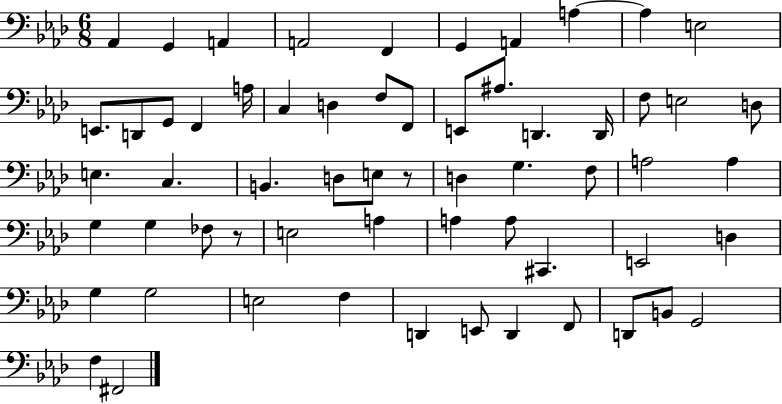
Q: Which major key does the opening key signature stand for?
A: Ab major